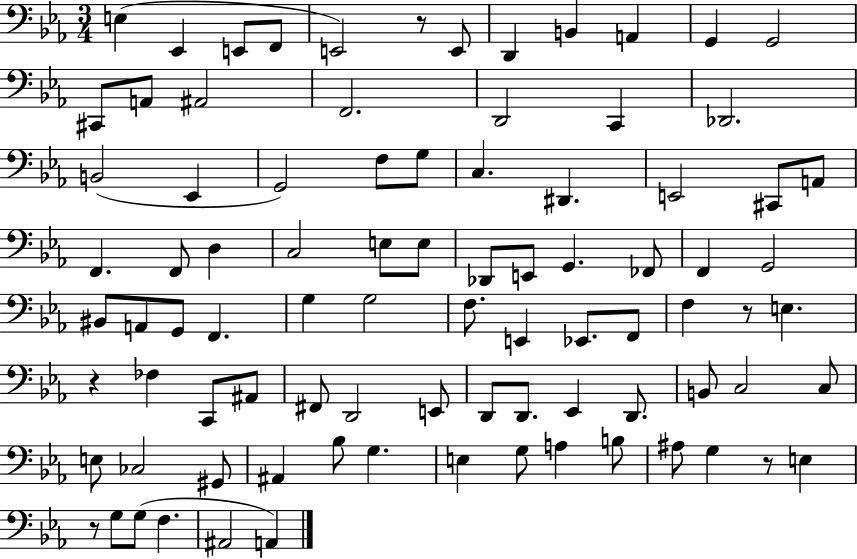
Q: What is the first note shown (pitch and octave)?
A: E3